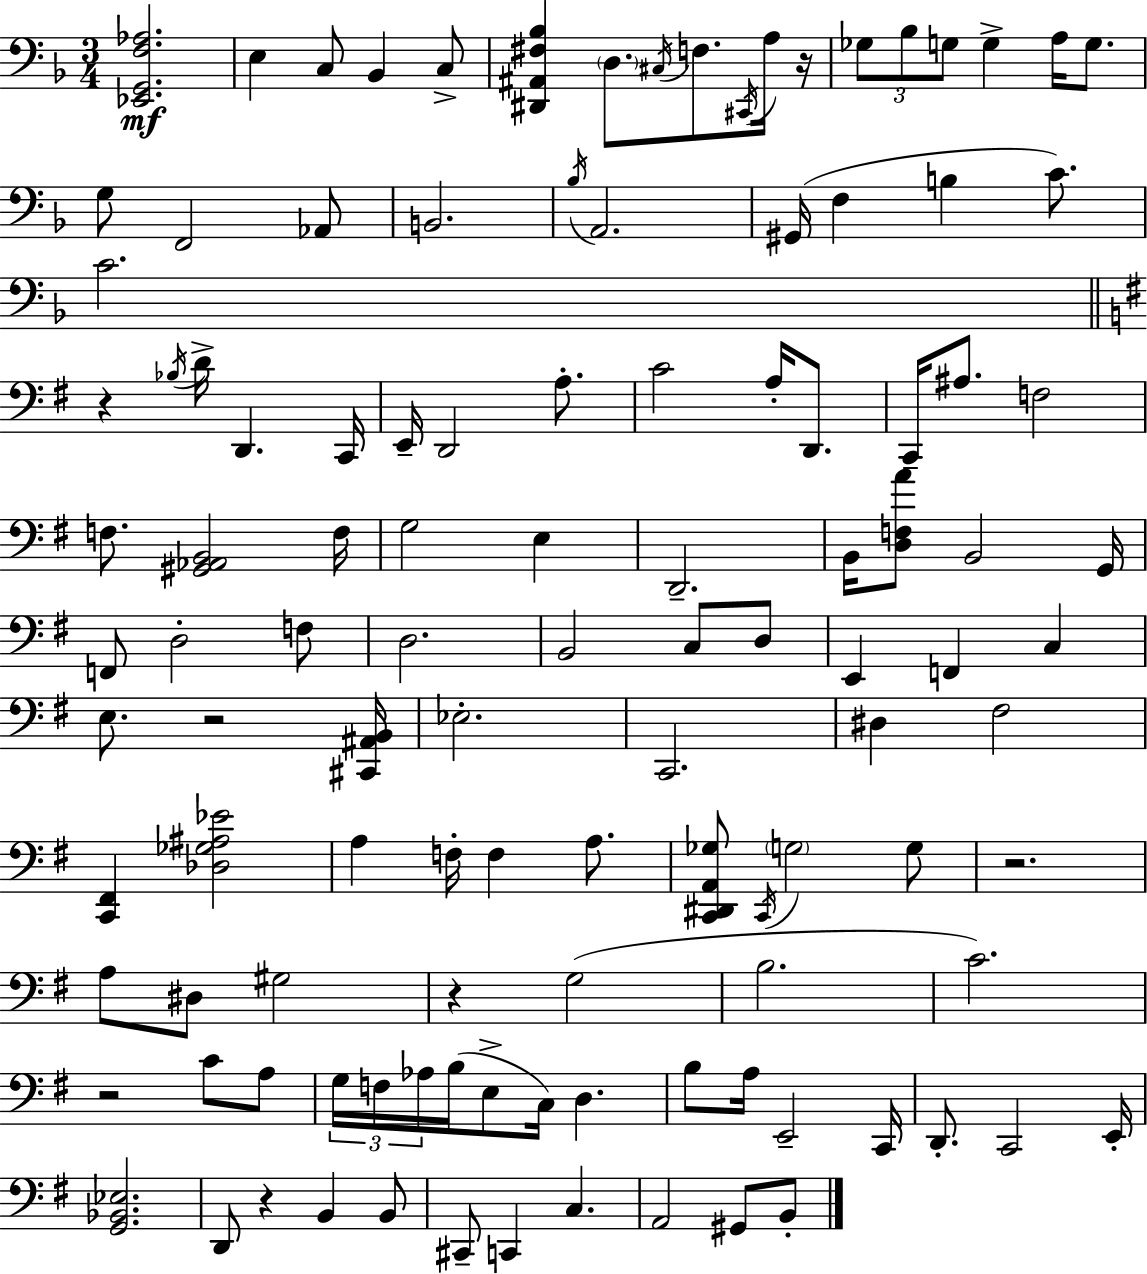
[Eb2,G2,F3,Ab3]/h. E3/q C3/e Bb2/q C3/e [D#2,A#2,F#3,Bb3]/q D3/e. {C#3/s} F3/e. {C#2/s} A3/s R/s 3(Gb3/e Bb3/e G3/e) G3/q A3/s G3/e. G3/e F2/h Ab2/e B2/h. {Bb3/s} A2/h. G#2/s F3/q B3/q C4/e. C4/h. R/q {Bb3/s} D4/s D2/q. C2/s E2/s D2/h A3/e. C4/h A3/s D2/e. C2/s A#3/e. F3/h F3/e. [G#2,Ab2,B2]/h F3/s G3/h E3/q D2/h. B2/s [D3,F3,A4]/e B2/h G2/s F2/e D3/h F3/e D3/h. B2/h C3/e D3/e E2/q F2/q C3/q E3/e. R/h [C#2,A#2,B2]/s Eb3/h. C2/h. D#3/q F#3/h [C2,F#2]/q [Db3,Gb3,A#3,Eb4]/h A3/q F3/s F3/q A3/e. [C2,D#2,A2,Gb3]/e {C2/s} G3/h G3/e R/h. A3/e D#3/e G#3/h R/q G3/h B3/h. C4/h. R/h C4/e A3/e 3(G3/s F3/s Ab3/s) B3/s E3/e C3/s D3/q. B3/e A3/s E2/h C2/s D2/e. C2/h E2/s [G2,Bb2,Eb3]/h. D2/e R/q B2/q B2/e C#2/e C2/q C3/q. A2/h G#2/e B2/e